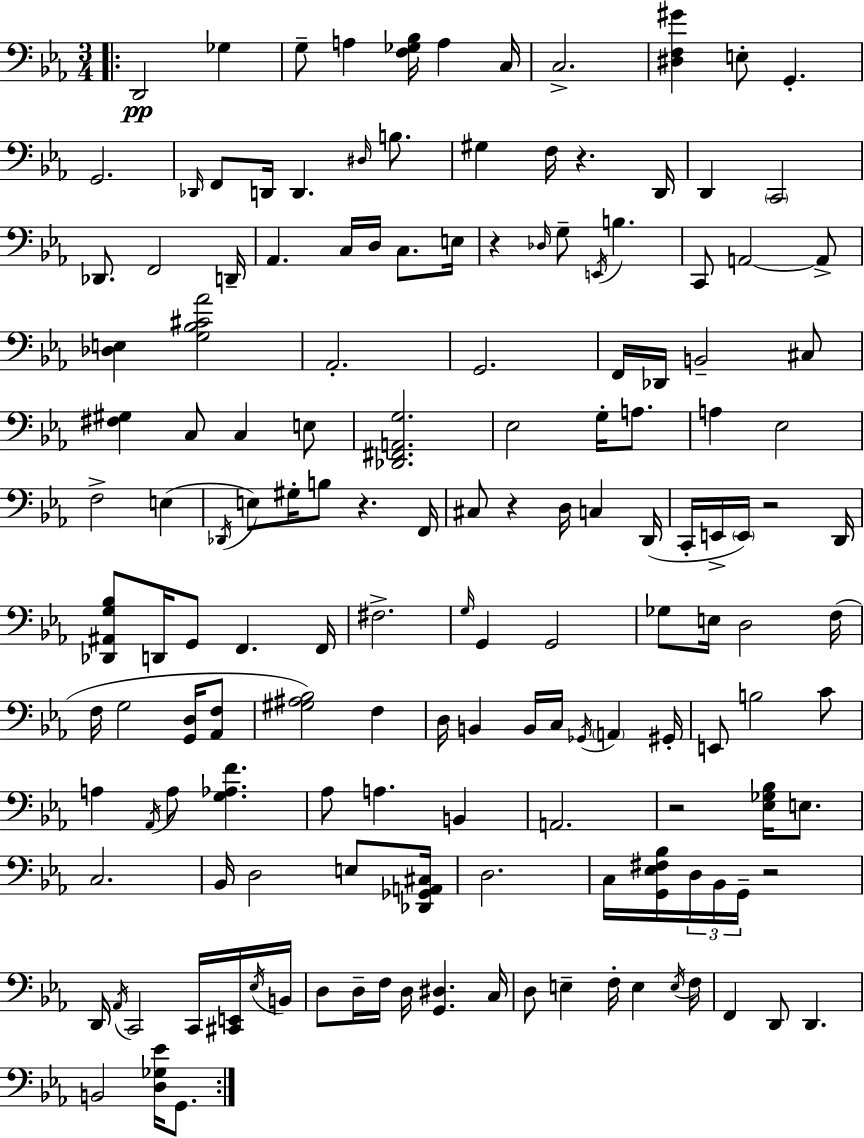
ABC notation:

X:1
T:
M:3/4
L:1/8
K:Eb clef=bass
|: !pp!D,,4 _G,2 | !tenuto!G, =A,2 [F,_G,B,]/2 =A,2 C,/2 | !accent!C,6 | [^D,F,^G]2 .=E, .=G,,3 |
G,,6 | {_D,,/2} F,, =D,,/2 =D,,3 {^D,/2} =B,3/2 | ^G,2 F,/2 z3 D,,/2 | D,,2 C,,4 |
_D,,3/2 F,,4 !tenuto!=D,,/2 | A,,3 C,/2 D,/2 C,3/2 =E,/2 | z2 {_D,/2} !tenuto!G, {/=E,,/2} =B,3 | C,, =A,,4- !accent!=A,, |
[_D,=E,]2 [G,B,^CA]4 | .A,,6 | G,,6 | F,,/2 _D,,/2 !tenuto!=B,,4 ^C, |
[^F,^G,]2 C, C,2 =E, | [_D,,^F,,=A,,G,]6 | E,4 .G,/2 =A,3/2 | =A,2 E,4 |
!accent!F,4 (=E,2 | {/_D,,/2} =E,) .^G,/2 =B, z3 F,,/2 | ^C, z2 D,/2 =C,2 (D,,/2 | .C,,/2 !accent!=E,,/2 =E,,/2) z4 D,,/2 |
[_D,,^A,,G,B,] =D,,/2 G,, F,,3 F,,/2 | !accent!^F,6 | {G,/2} G,,2 G,,4 | _G, =E,/2 D,4 (F,/2 |
F,/2 G,4 [G,,D,]/2 [A,,F,] | [^G,^A,B,]4) F,2 | D,/2 =B,,2 =B,,/2 C,/2 {/_G,,/2} =A,,2 .^G,,/2 | =E,, =B,4 C |
=A,2 {/_A,,/2} =A, [G,_A,F]3 | A, =A,3 =B,,2 | =A,,6 | z4 [E,_G,B,]/2 =E,3/2 |
C,6 | B,,/2 D,4 =E, [_D,,_G,,=A,,^C,]/2 | D,6 | C,/2 [G,,E,^F,B,]/2 (3D,/2 B,,/2 !tenuto!G,,/2 z4 |
D,,/2 {/A,,/2} C,,4 C,,/2 [^C,,=E,,]/2 {/_E,/2} =B,,/2 | D, !tenuto!D,/2 F,/2 D,/2 [G,,^D,]3 C,/2 | D, !tenuto!=E,2 .F,/2 =E,2 {/=E,/2} F,/2 | F,,2 D,, D,,3 |
=B,,4 [D,_G,E]/2 =G,,3/2 :|